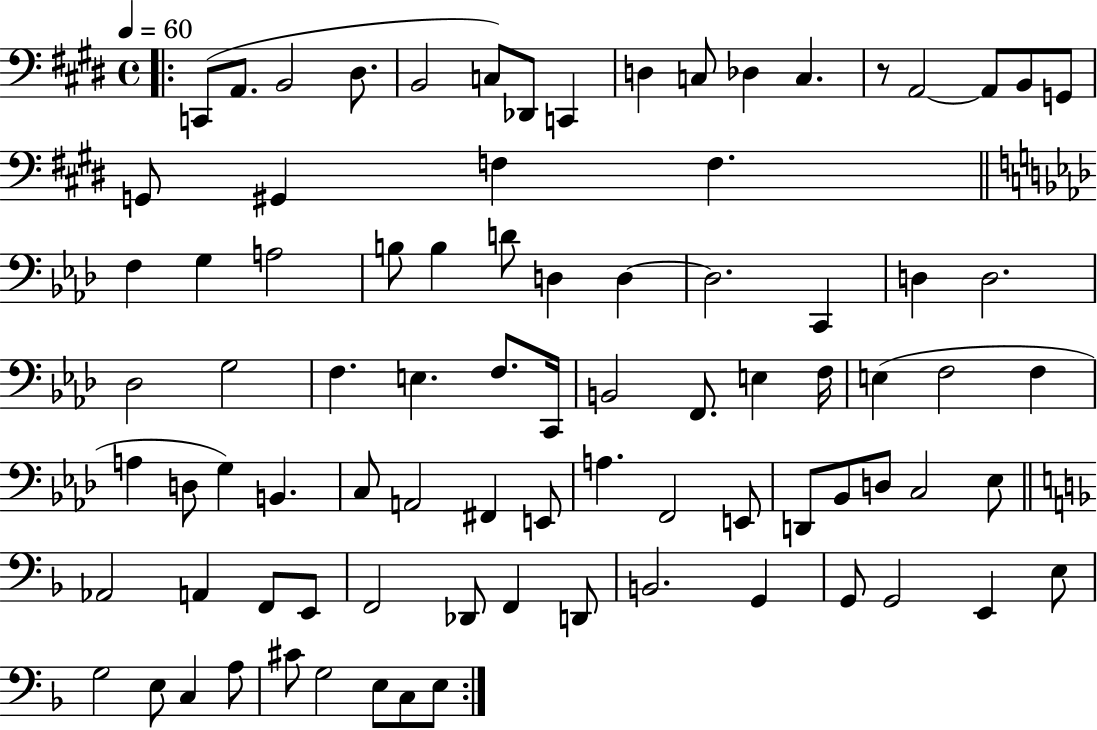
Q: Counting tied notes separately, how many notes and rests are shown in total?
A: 85